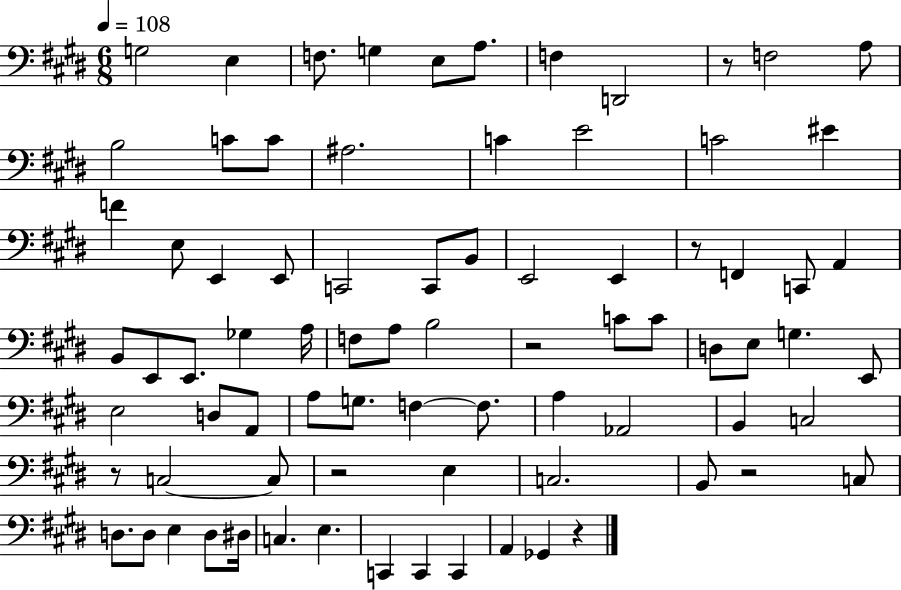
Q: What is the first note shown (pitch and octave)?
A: G3